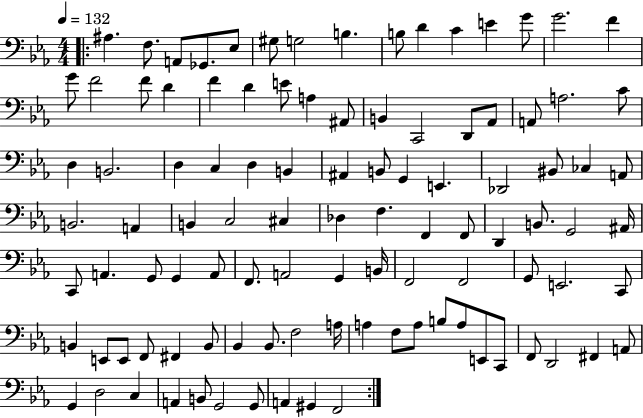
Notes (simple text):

A#3/q. F3/e. A2/e Gb2/e. Eb3/e G#3/e G3/h B3/q. B3/e D4/q C4/q E4/q G4/e G4/h. F4/q G4/e F4/h F4/e D4/q F4/q D4/q E4/e A3/q A#2/e B2/q C2/h D2/e Ab2/e A2/e A3/h. C4/e D3/q B2/h. D3/q C3/q D3/q B2/q A#2/q B2/e G2/q E2/q. Db2/h B#2/e Cb3/q A2/e B2/h. A2/q B2/q C3/h C#3/q Db3/q F3/q. F2/q F2/e D2/q B2/e. G2/h A#2/s C2/e A2/q. G2/e G2/q A2/e F2/e. A2/h G2/q B2/s F2/h F2/h G2/e E2/h. C2/e B2/q E2/e E2/e F2/e F#2/q B2/e Bb2/q Bb2/e. F3/h A3/s A3/q F3/e A3/e B3/e A3/e E2/e C2/e F2/e D2/h F#2/q A2/e G2/q D3/h C3/q A2/q B2/e G2/h G2/e A2/q G#2/q F2/h